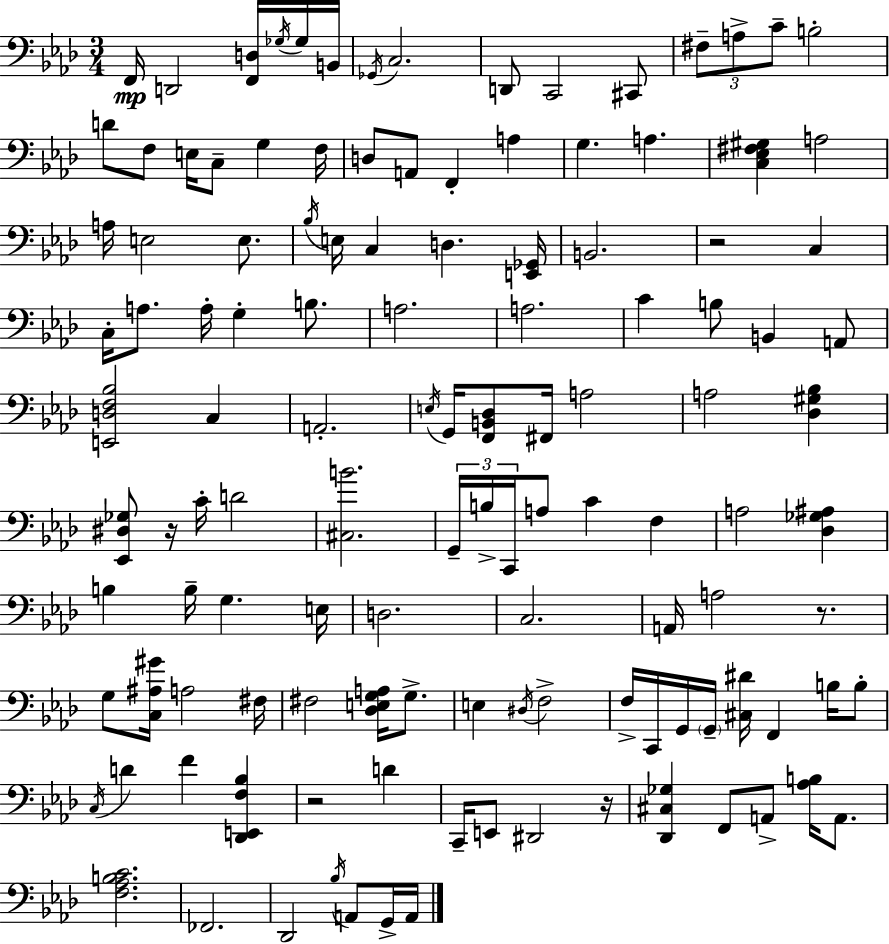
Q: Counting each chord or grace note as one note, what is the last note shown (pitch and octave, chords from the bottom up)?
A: A2